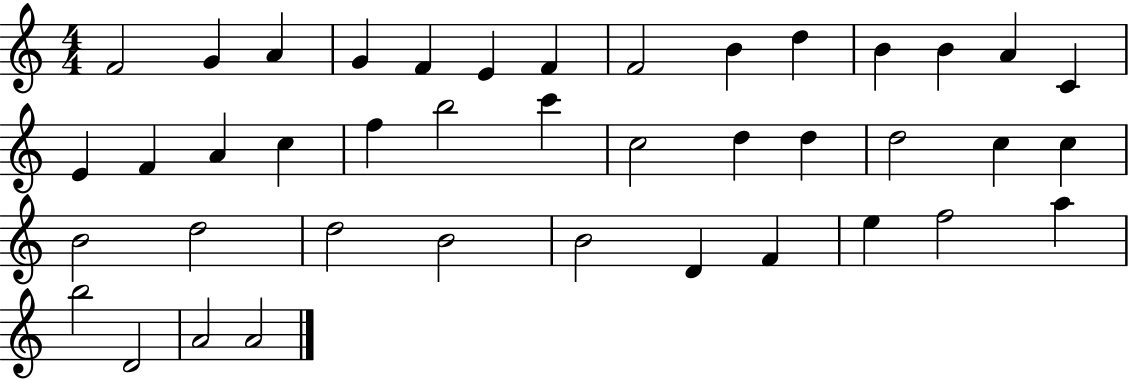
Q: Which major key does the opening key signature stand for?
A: C major